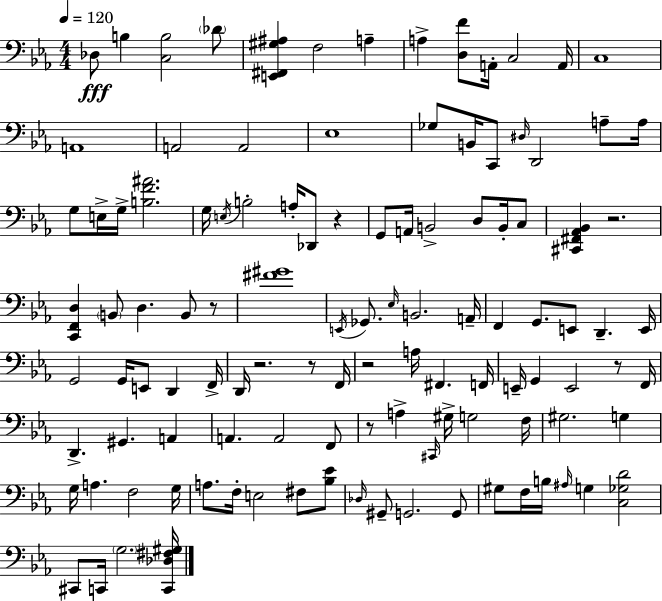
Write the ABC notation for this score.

X:1
T:
M:4/4
L:1/8
Q:1/4=120
K:Cm clef=bass
!fff!_D, =B,2 [C,=B,]4 _D | [=E,,^F,,^G,^A,]2 =F,4 !tenuto!=A,2 | !accent!=A,2 [D,F] .=A,,/2 C,4 =A,,/2 | C,8 |
=A,,8 | =A,,4 =A,,4 | E,8 | _G, =B,,/2 C,, {^D,/2} =D,,4 !tenuto!=A, =A,/2 |
G, !accent!=E,/2 !accent!G,/2 [=B,F^A]6 | G,/2 {/=E,/2} .=B,4 .=A,/2 _D,, z2 | G,, =A,,/2 !accent!=B,,4 D, .=B,,/2 C, | [^C,,^F,,A,,B,,]2 z6 |
[C,,F,,D,]2 =B,, D,3 =B,, z | [^F^G]8 | {/=E,,/2} _G,,3/2 {_E,/2} =B,,6 !tenuto!=A,,/2 | F,,2 G,,3/2 =E,, !tenuto!D,,3 =E,,/2 |
G,,4 G,,/2 =E,, D,,2 !accent!F,,/2 | D,,/2 z6 z F,,/2 | z4 =A,/2 ^F,,3 =F,,/2 | !tenuto!=E,,/2 G,,2 =E,,4 z F,,/2 |
!accent!D,,3 ^G,,3 =A,,2 | =A,,3 =A,,4 F,, | z !accent!=A,2 {^C,,/2} !accent!^G,/2 =G,4 F,/2 | ^G,6 =G,2 |
G,/2 =A,3 F,4 G,/2 | =A,3/2 .F,/2 =E,4 ^F, [B,_E] | {_D,/2} !tenuto!^G,, =G,,6 =G,, | ^G, F,/2 =B,/2 {^A,/2} =G,2 [C,_G,D]4 |
^C,, =C,,/2 G,6 [=C,,_D,^F,^G,]/2 |]